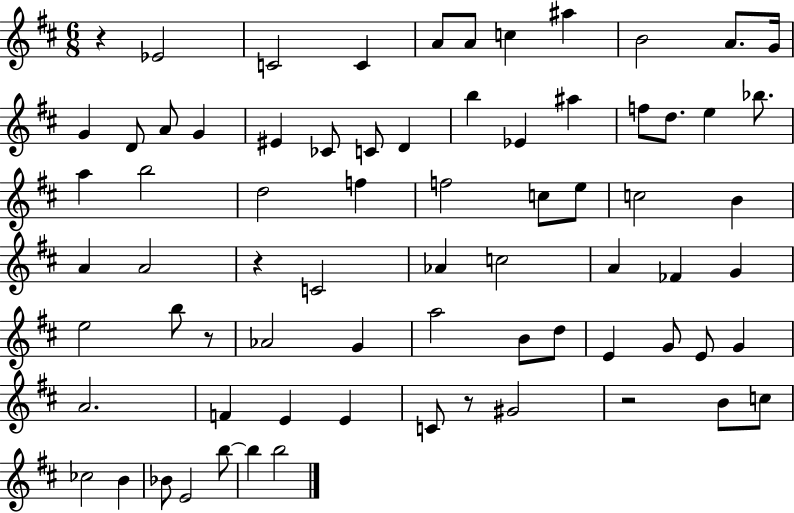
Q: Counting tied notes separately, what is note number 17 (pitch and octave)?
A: C4